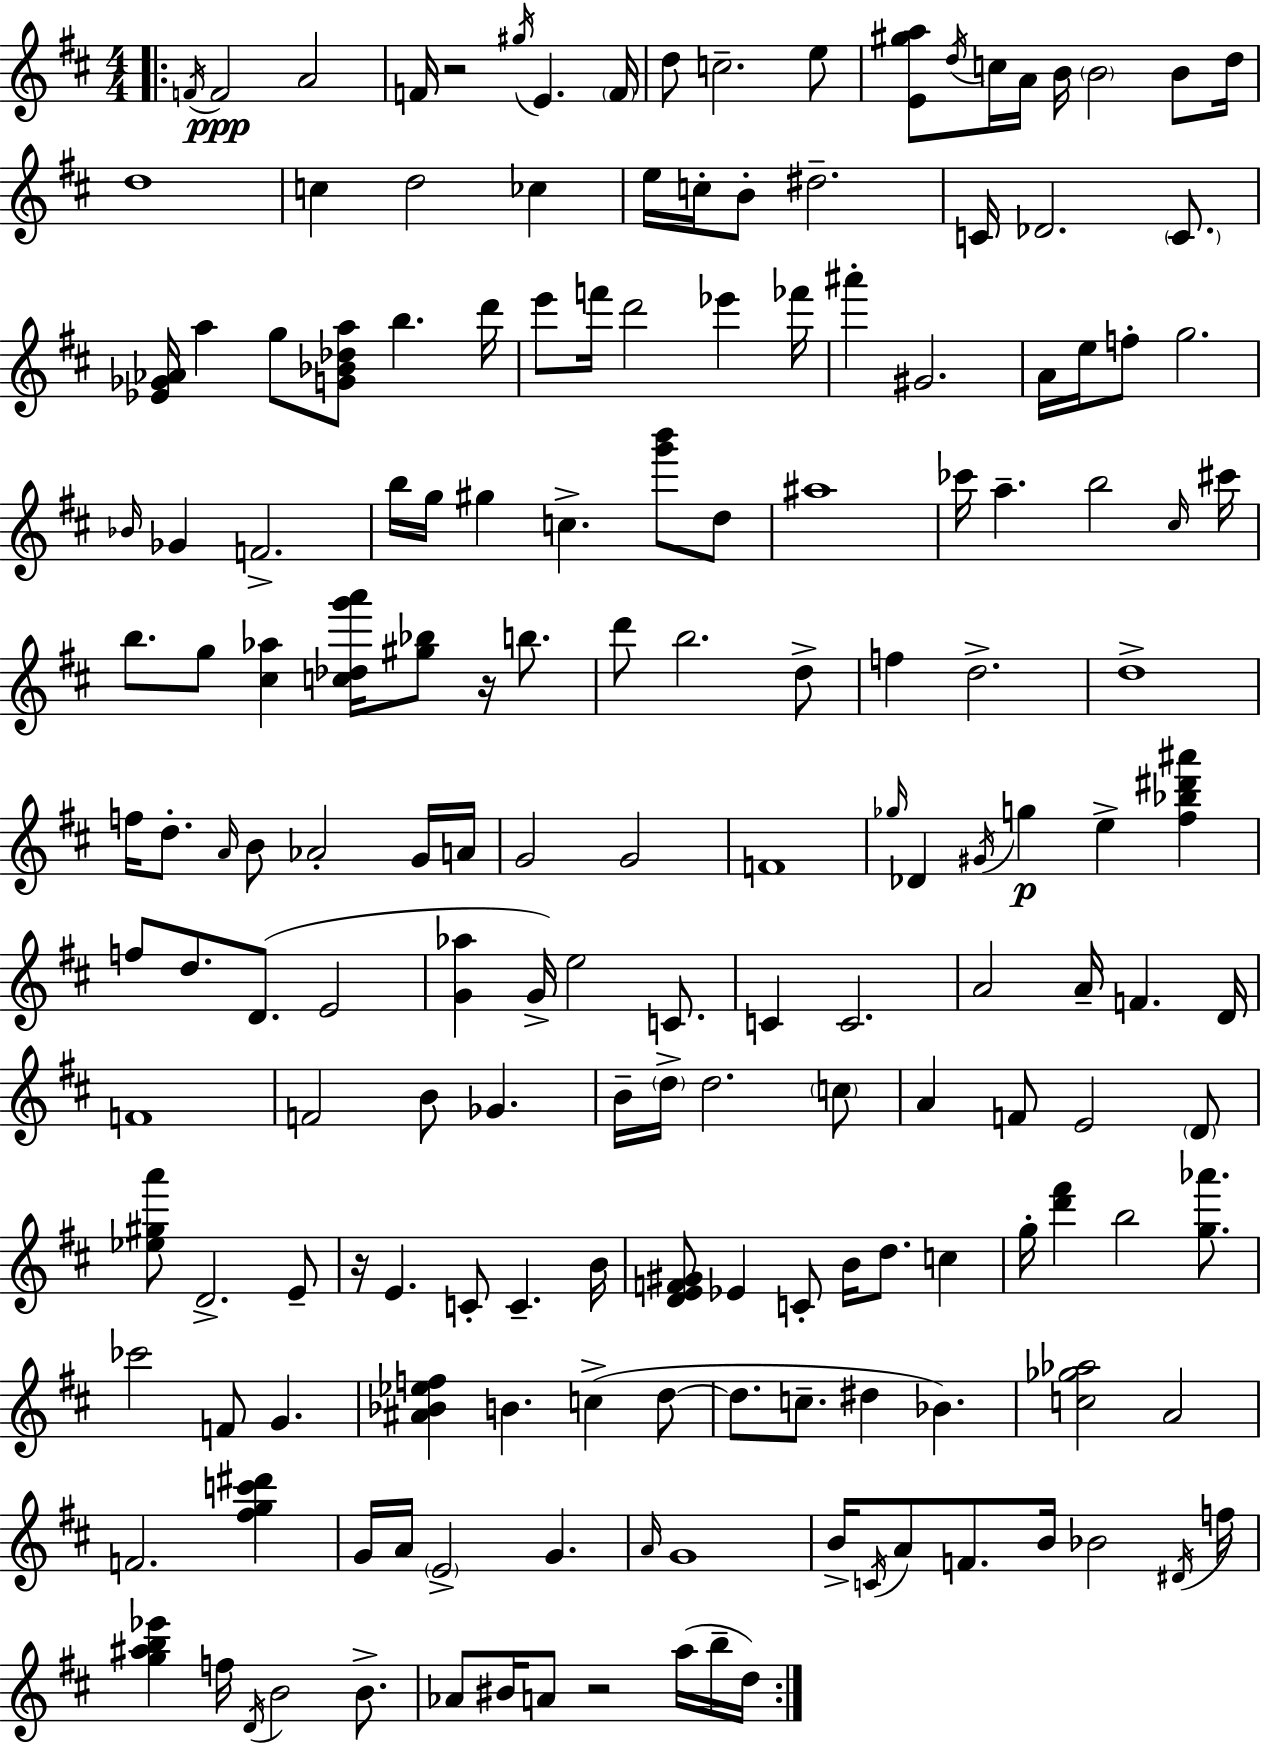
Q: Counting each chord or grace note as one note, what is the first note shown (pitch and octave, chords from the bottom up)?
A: F4